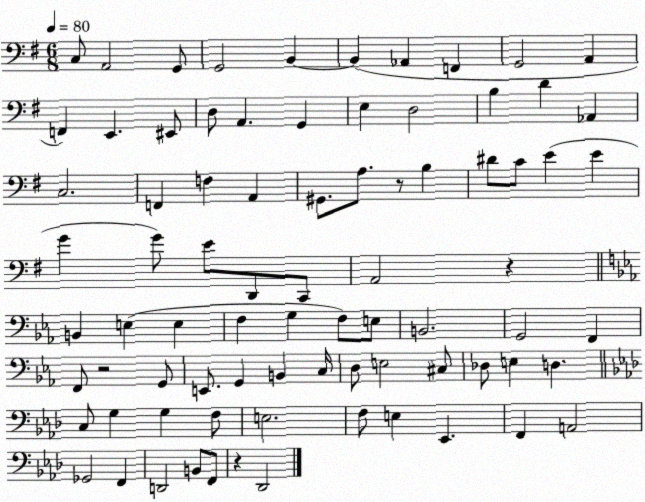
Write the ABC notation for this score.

X:1
T:
M:6/8
L:1/8
Q:1/4=80
K:G clef=bass
C, A,,4 G,, | G,,4 B,,2- | (B,,2 _A,,2 =F,,2 | G,,4 A,,2 |
=F,,2) E,,3 ^E,, | D, A,,3 G,,2 | E,2 D,4 | B,2 D2 _A,,2 |
C,6 | =F,,2 =F,2 A,,2 | ^G,,3/2 A,3/2 z B,2 | ^D C (E2 E2 |
G2 G) E D,, C,, | A,,4 z2 ||
K:Eb clef=bass
=B,,2 (=E,2 =E,2 | F,2 G,2 F,) =E, | =B,,6 | G,,4 F,,2 |
F,, z4 G,, | =E,,3/2 G,,2 =B,,2 C,/2 | D, =E,4 ^C, | _D, =E,2 =D,3 ||
K:Ab clef=bass
C, G,2 G,2 F, | =E,6 | F, =E,2 _E,,3 | F,,2 =A,,4 |
_G,,4 F,,2 | =D,,4 =B,, F,, | z2 D,,4 |]